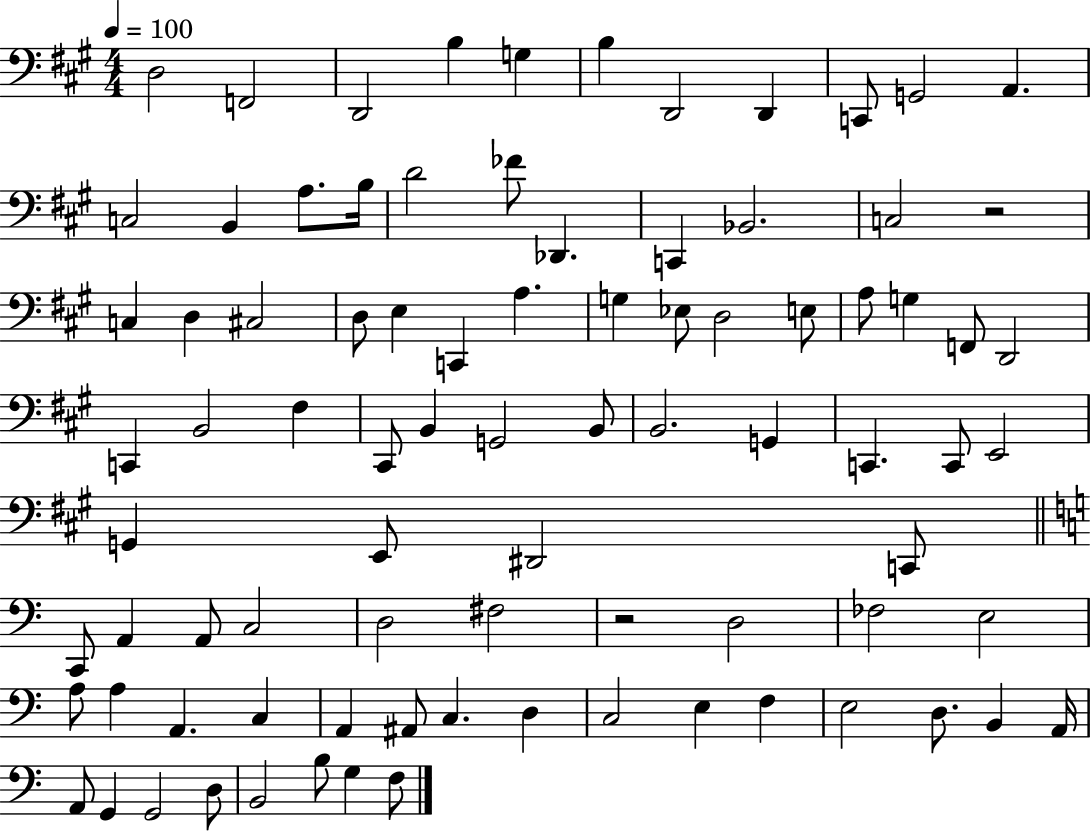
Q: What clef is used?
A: bass